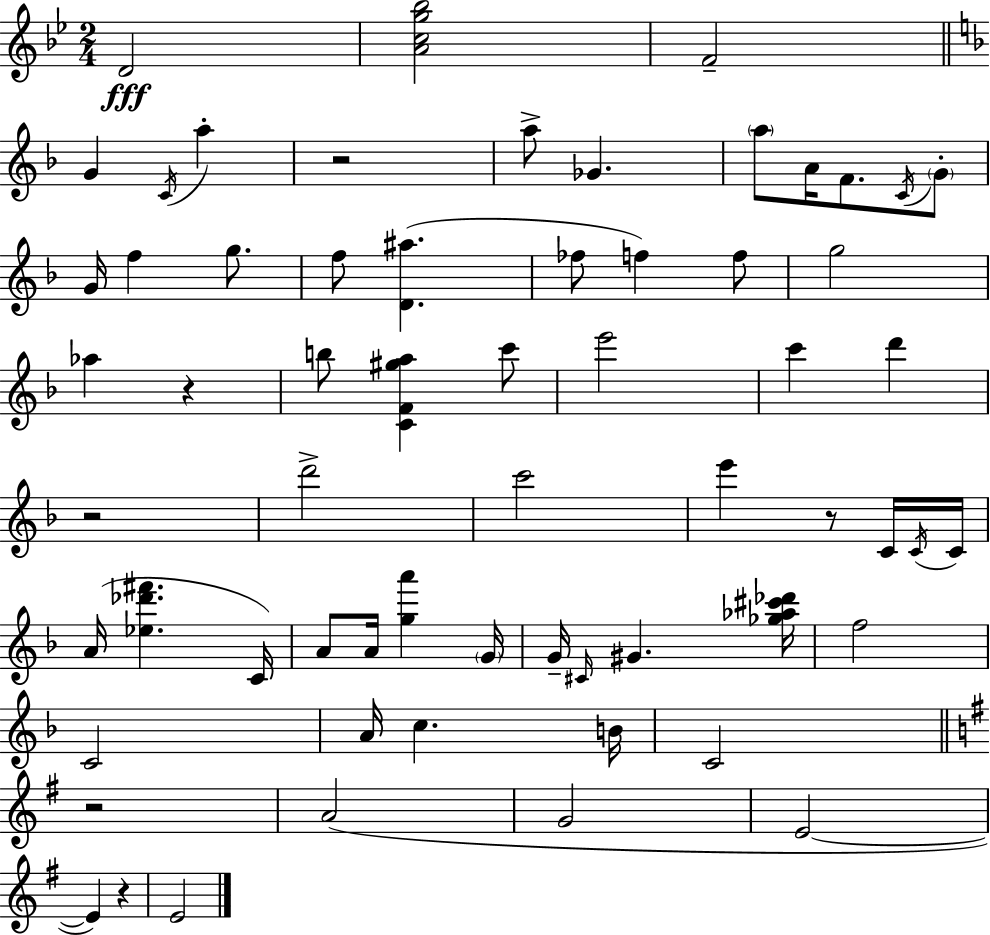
X:1
T:
M:2/4
L:1/8
K:Gm
!fff!D4 | [Acgb]4 | !tenuto!F4 ||
K:F
G2 {/C/2} .a2 | z4 | !accent!a _G3 | a A/2 F3/2 {/C/2} .G |
G/2 f2 g3/2 | f ([D^a]3 | _f =f2) =f | g4 |
_a2 z2 | =b [CF^ga]2 c' | e'4 | c'2 d'2 |
z4 | !accent!d'4 | c'4 | e'2 z C/2 {/C/2} C/2 |
(A/2 [_e_d'^f']3 C/2) | A A/2 [ga']2 G/2 | !tenuto!G/2 {^C/2} ^G3 [_g_a^c'_d']/2 | f4 |
C4 | A/2 c3 =B/2 | C4 ||
K:G
z4 | (A4 | G4 | E4- |
E2) z2 | E4 |]